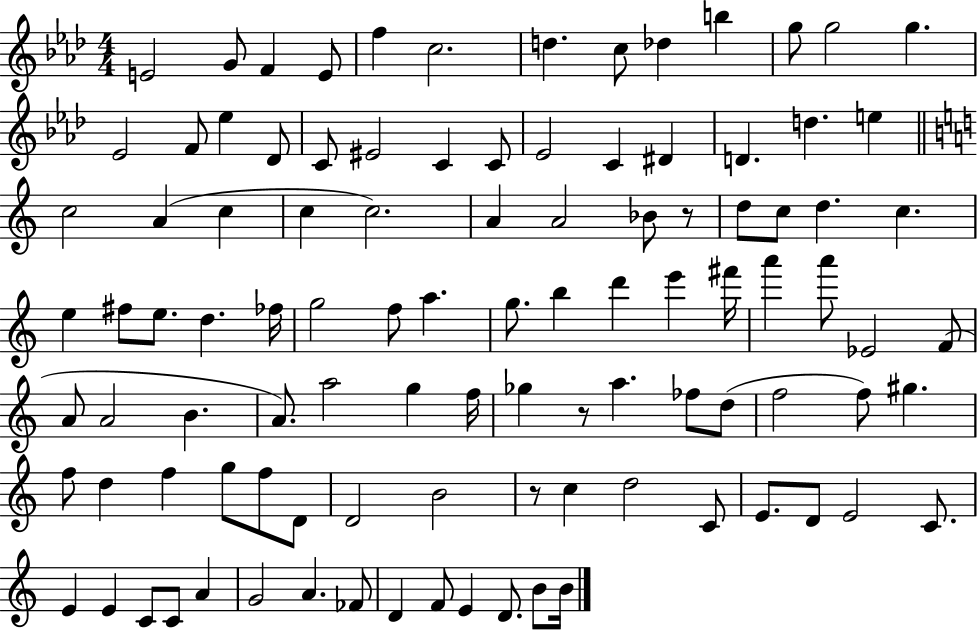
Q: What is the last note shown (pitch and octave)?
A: B4